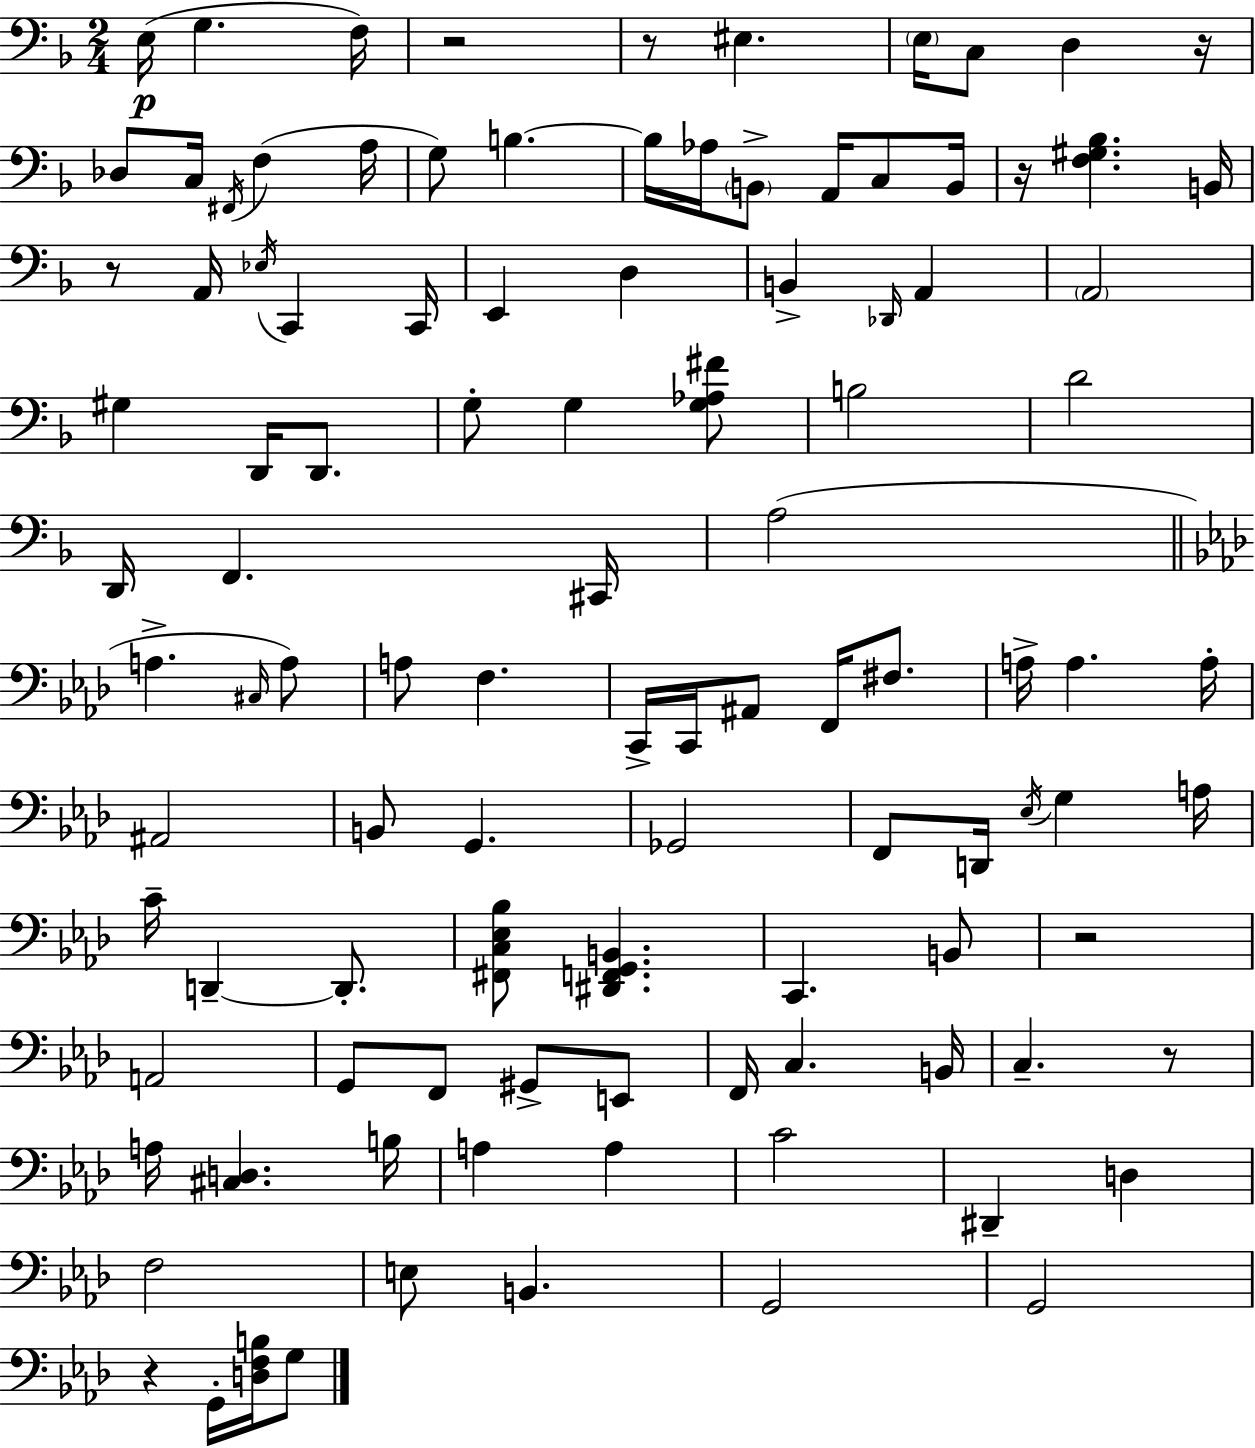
{
  \clef bass
  \numericTimeSignature
  \time 2/4
  \key d \minor
  e16(\p g4. f16) | r2 | r8 eis4. | \parenthesize e16 c8 d4 r16 | \break des8 c16 \acciaccatura { fis,16 }( f4 a16 | g8) b4.~ | b16 aes16 \parenthesize b,8-> a,16 c8 b,16 | r16 <f gis bes>4. b,16 | \break r8 a,16 \acciaccatura { ees16 } c,4 c,16 | e,4 d4 | b,4-> \grace { des,16 } a,4 | \parenthesize a,2 | \break gis4 d,16 d,8. | g8-. g4 <g aes fis'>8 | b2 | d'2 | \break d,16 f,4. cis,16 | a2( | \bar "||" \break \key aes \major a4.-> \grace { cis16 } a8) | a8 f4. | c,16-> c,16 ais,8 f,16 fis8. | a16-> a4. a16-. | \break ais,2 | b,8 g,4. | ges,2 | f,8 d,16 \acciaccatura { ees16 } g4 a16 | \break c'16-- d,4--~ d,8.-. | <fis, c ees bes>8 <dis, f, g, b,>4. | c,4. b,8 | r2 | \break a,2 | g,8 f,8 gis,8-> e,8 | f,16 c4. b,16 | c4.-- r8 | \break a16 <cis d>4. b16 | a4 a4 | c'2 | dis,4-- d4 | \break f2 | e8 b,4. | g,2 | g,2 | \break r4 g,16-. <d f b>16 g8 | \bar "|."
}